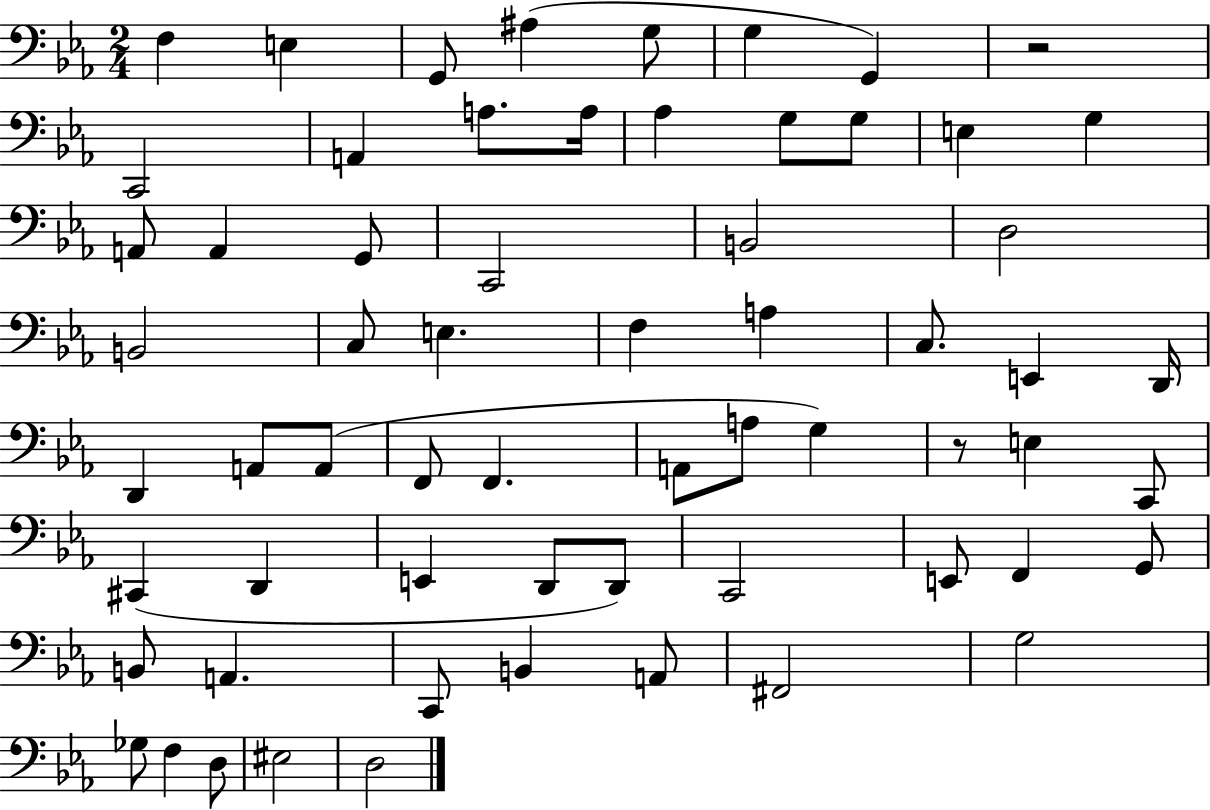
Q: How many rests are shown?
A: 2